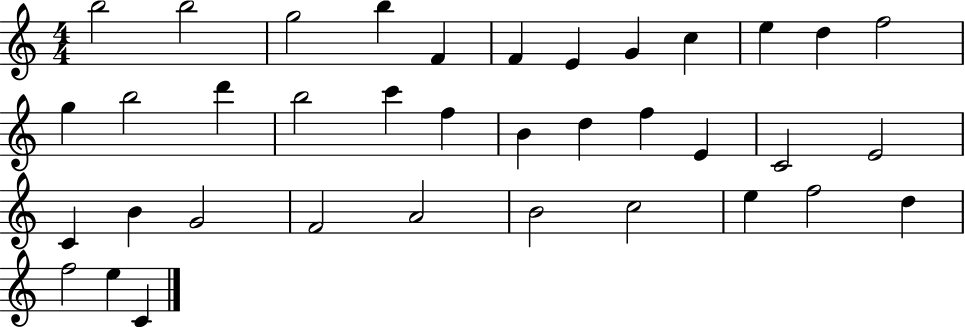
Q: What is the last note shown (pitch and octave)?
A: C4